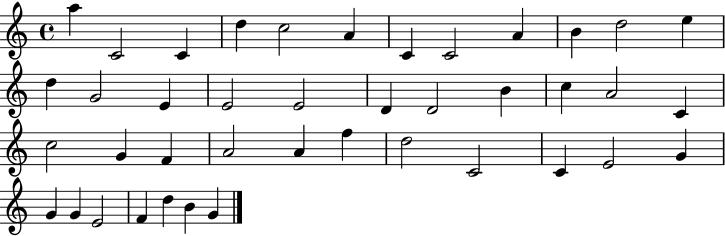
{
  \clef treble
  \time 4/4
  \defaultTimeSignature
  \key c \major
  a''4 c'2 c'4 | d''4 c''2 a'4 | c'4 c'2 a'4 | b'4 d''2 e''4 | \break d''4 g'2 e'4 | e'2 e'2 | d'4 d'2 b'4 | c''4 a'2 c'4 | \break c''2 g'4 f'4 | a'2 a'4 f''4 | d''2 c'2 | c'4 e'2 g'4 | \break g'4 g'4 e'2 | f'4 d''4 b'4 g'4 | \bar "|."
}